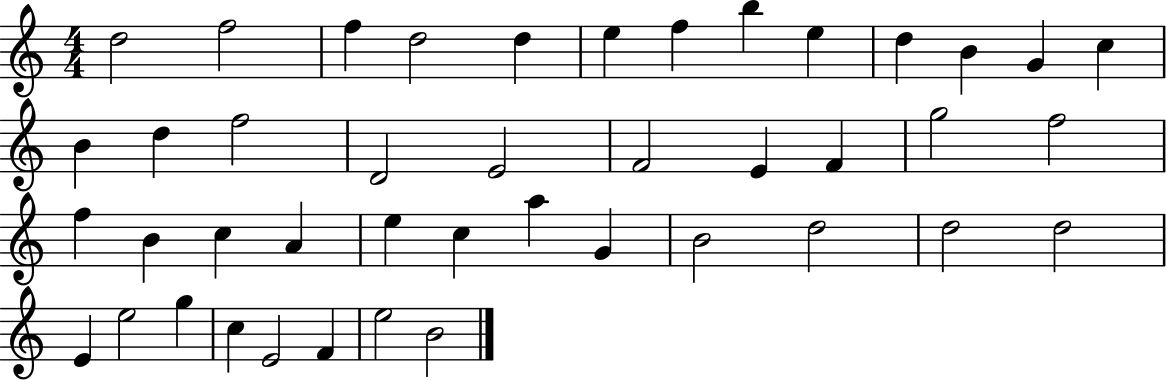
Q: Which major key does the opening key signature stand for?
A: C major